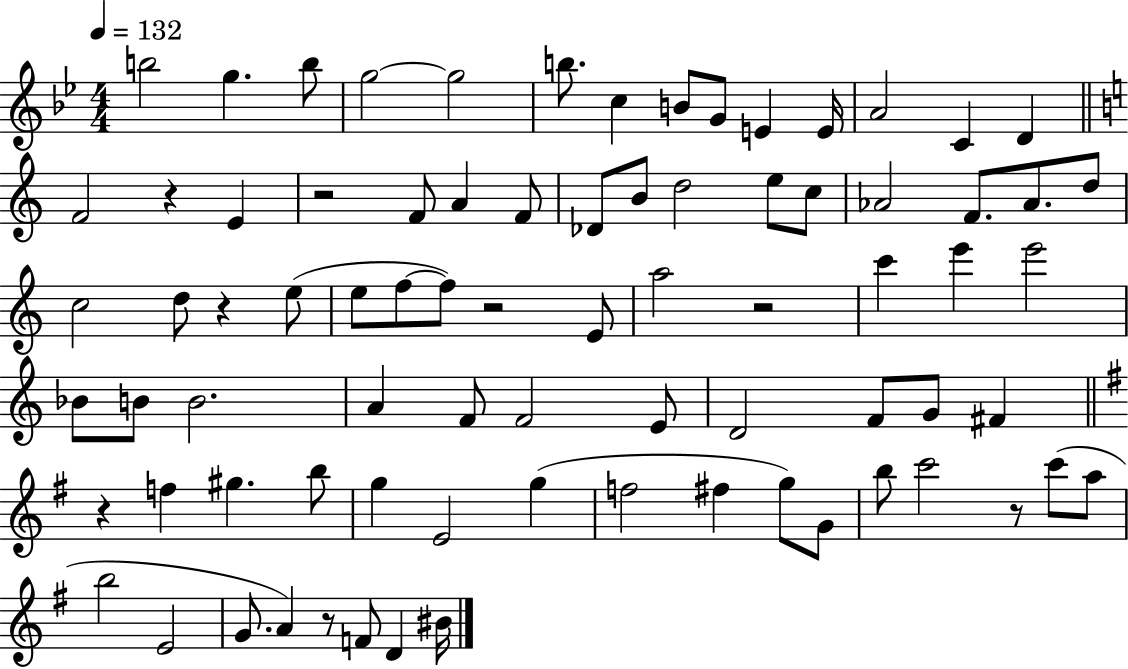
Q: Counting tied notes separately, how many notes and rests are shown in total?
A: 79